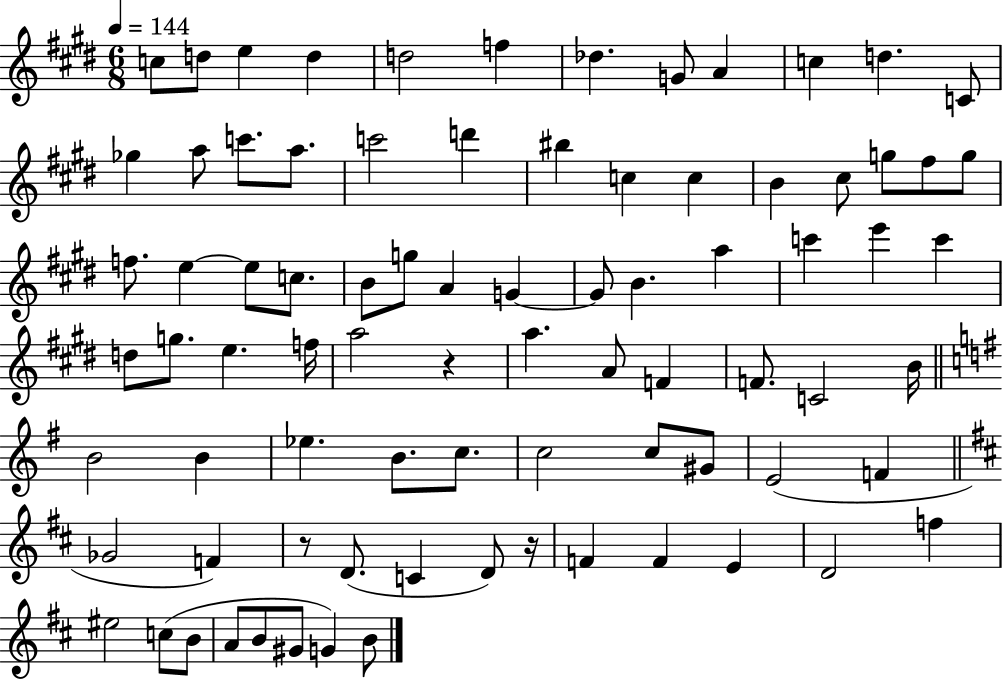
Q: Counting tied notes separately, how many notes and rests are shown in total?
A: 82